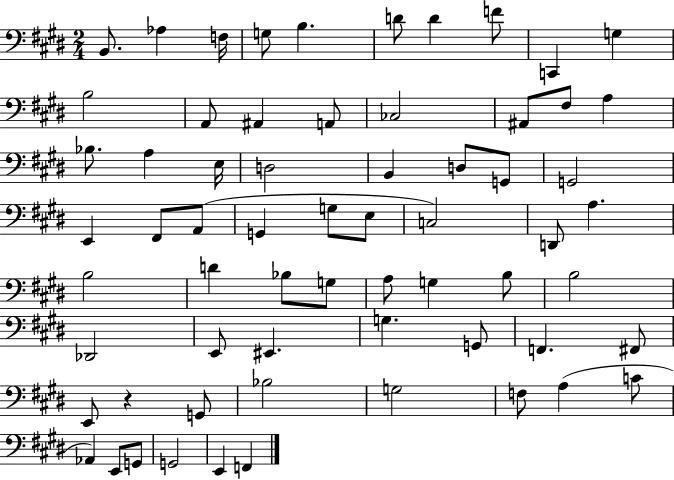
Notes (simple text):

B2/e. Ab3/q F3/s G3/e B3/q. D4/e D4/q F4/e C2/q G3/q B3/h A2/e A#2/q A2/e Cb3/h A#2/e F#3/e A3/q Bb3/e. A3/q E3/s D3/h B2/q D3/e G2/e G2/h E2/q F#2/e A2/e G2/q G3/e E3/e C3/h D2/e A3/q. B3/h D4/q Bb3/e G3/e A3/e G3/q B3/e B3/h Db2/h E2/e E#2/q. G3/q. G2/e F2/q. F#2/e E2/e R/q G2/e Bb3/h G3/h F3/e A3/q C4/e Ab2/q E2/e G2/e G2/h E2/q F2/q